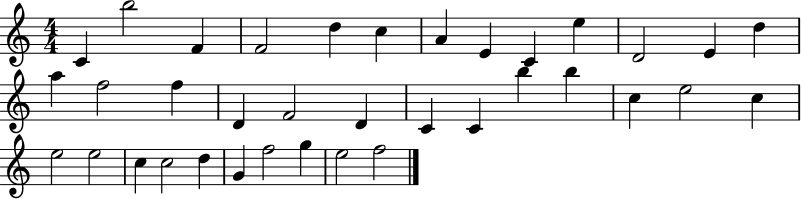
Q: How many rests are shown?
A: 0